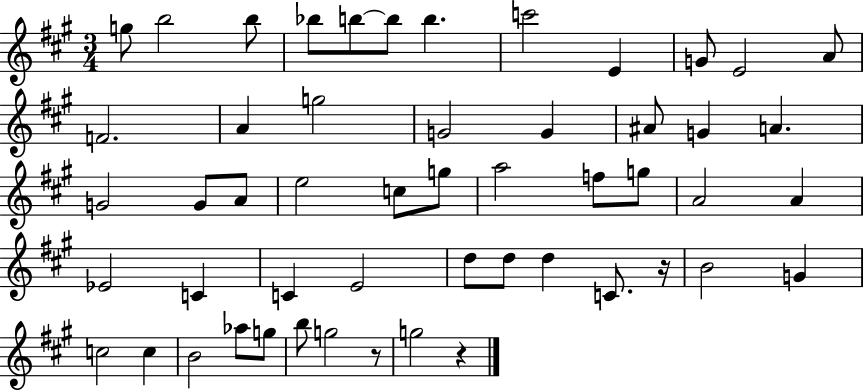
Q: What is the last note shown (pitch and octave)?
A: G5